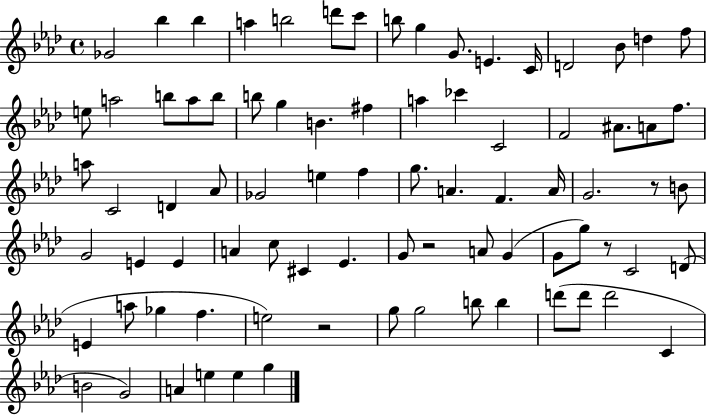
X:1
T:
M:C
L:1/8
K:Ab
_G4 b2 b2 | =a2 =b4 =d' c' | =b g2 G3/2 =E3 C/2 | =D4 B =d2 f |
=e =a4 =b =a =b | =b g2 =B3 ^f2 | =a2 _c'2 =C4 | F4 ^A3/2 =A f3/2 |
=a C4 =D2 _A | _G4 =e2 f2 | g3/2 =A3 F3 =A/2 | G6 z =B |
G4 =E2 =E2 | =A2 c ^C2 E3 | G z4 =A (G2 | G g) z C4 (=D |
=E2 =a _g2 f3 | =e4) z4 | g g4 =b =b2 | (=d' =d' =d'4 C2 |
=B4 G4) | =A2 =e2 =e2 g2 |]